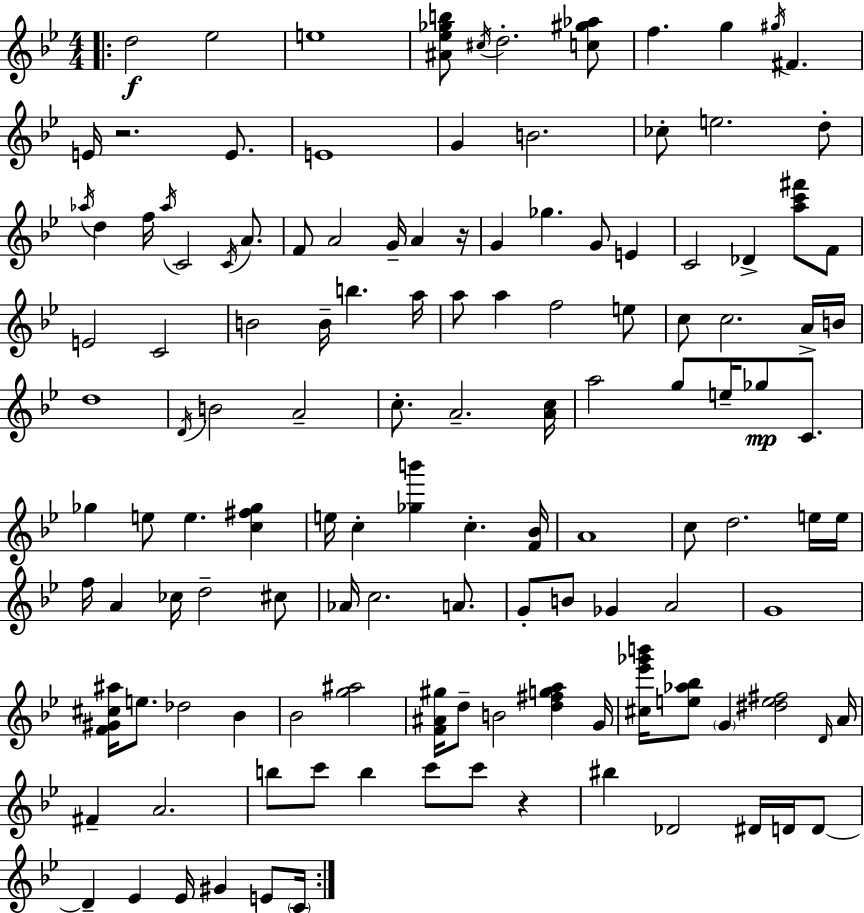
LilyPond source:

{
  \clef treble
  \numericTimeSignature
  \time 4/4
  \key g \minor
  \repeat volta 2 { \bar ".|:" d''2\f ees''2 | e''1 | <ais' ees'' ges'' b''>8 \acciaccatura { cis''16 } d''2.-. <c'' gis'' aes''>8 | f''4. g''4 \acciaccatura { gis''16 } fis'4. | \break e'16 r2. e'8. | e'1 | g'4 b'2. | ces''8-. e''2. d''8-. | \break \acciaccatura { aes''16 } d''4 f''16 \acciaccatura { aes''16 } c'2 \acciaccatura { c'16 } a'8. | f'8 a'2 g'16-- a'4 r16 | g'4 ges''4. g'8 e'4 | c'2 des'4-> <a'' c''' fis'''>8 f'8 | \break e'2 c'2 | b'2 b'16-- b''4. a''16 | a''8 a''4 f''2 e''8 | c''8 c''2. a'16-> b'16 | \break d''1 | \acciaccatura { d'16 } b'2 a'2-- | c''8.-. a'2.-- <a' c''>16 | a''2 g''8 e''16-- ges''8\mp c'8. | \break ges''4 e''8 e''4. <c'' fis'' ges''>4 | e''16 c''4-. <ges'' b'''>4 c''4.-. <f' bes'>16 | a'1 | c''8 d''2. e''16 e''16 | \break f''16 a'4 ces''16 d''2-- cis''8 | aes'16 c''2. a'8. | g'8-. b'8 ges'4 a'2 | g'1 | \break <f' gis' cis'' ais''>16 e''8. des''2 bes'4 | bes'2 <g'' ais''>2 | <f' ais' gis''>16 d''8-- b'2 <d'' fis'' g'' a''>4 g'16 | <cis'' ees''' ges''' b'''>16 <e'' aes'' bes''>8 \parenthesize g'4 <dis'' e'' fis''>2 \grace { d'16 } a'16 | \break fis'4-- a'2. | b''8 c'''8 b''4 c'''8 c'''8 r4 | bis''4 des'2 dis'16 d'16 d'8~ | d'4-- ees'4 ees'16 gis'4 e'8 \parenthesize c'16 | \break }
}